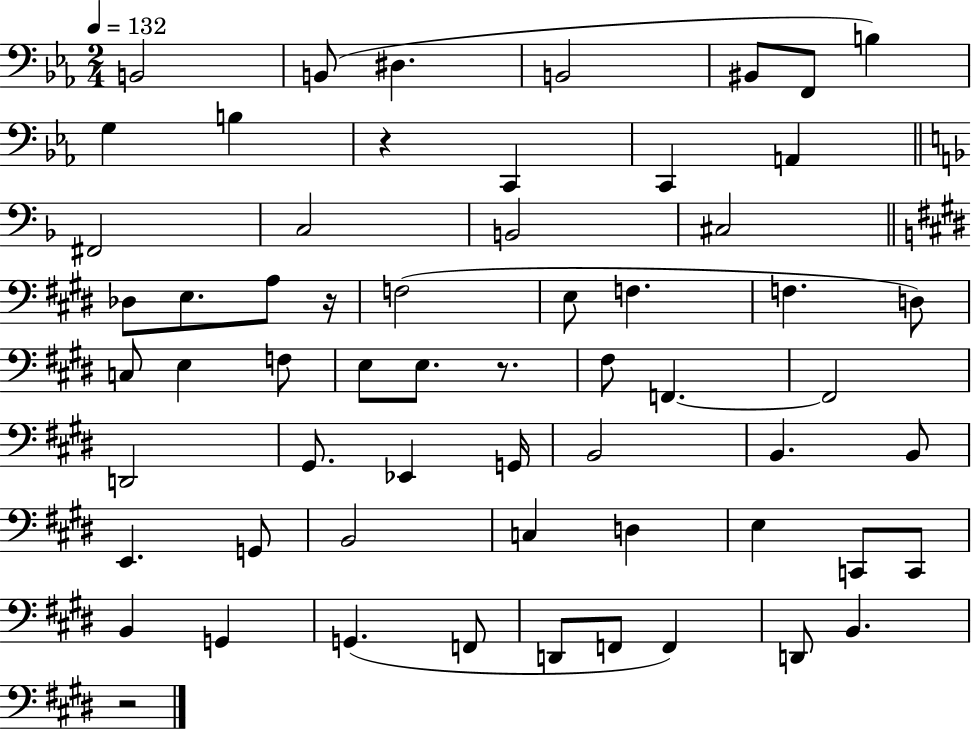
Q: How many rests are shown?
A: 4